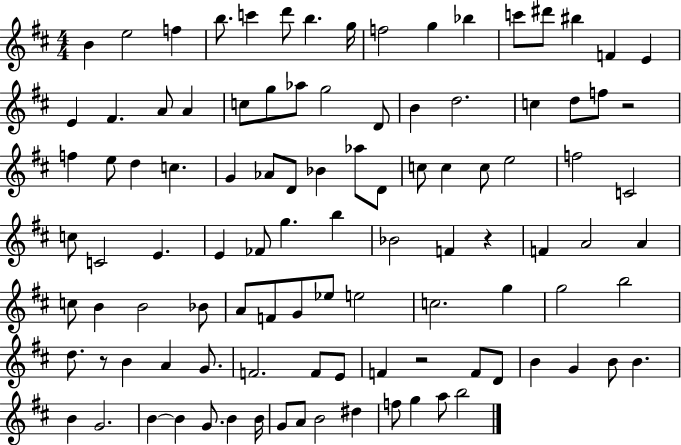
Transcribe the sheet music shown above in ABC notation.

X:1
T:
M:4/4
L:1/8
K:D
B2 e4 =f2 | b3/2 =c'2 d' b3 g/2 | =f4 g2 _b2 | =c' ^d' ^b2 =F2 E2 |
E2 F3 A A2 | =c g _a g4 D | B2 d6 | =c2 d =f z4 |
=f2 e d2 =c3 | G2 _A D _B2 _a D | =c =c2 =c e4 | =f4 =C4 |
=c =C4 E3 | E2 _F g3 b2 | _B4 =F2 z2 | =F2 A4 A2 |
=c B2 B4 _B | A =F G _e =e4 | =c6 g2 | g4 b4 |
d3/2 z B2 A2 G3/2 | =F6 =F E | =F2 z4 =F D | B2 G2 B B3 |
B2 G6 | B2- B2 G3/2 B2 B/2 | G A B4 ^d2 | =f g2 a b4 |]